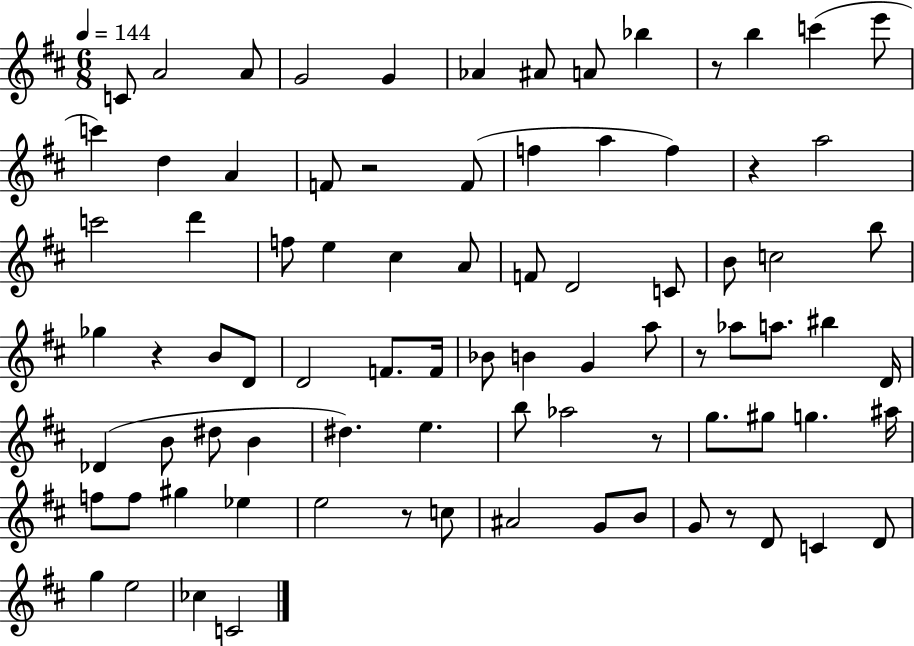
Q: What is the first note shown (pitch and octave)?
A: C4